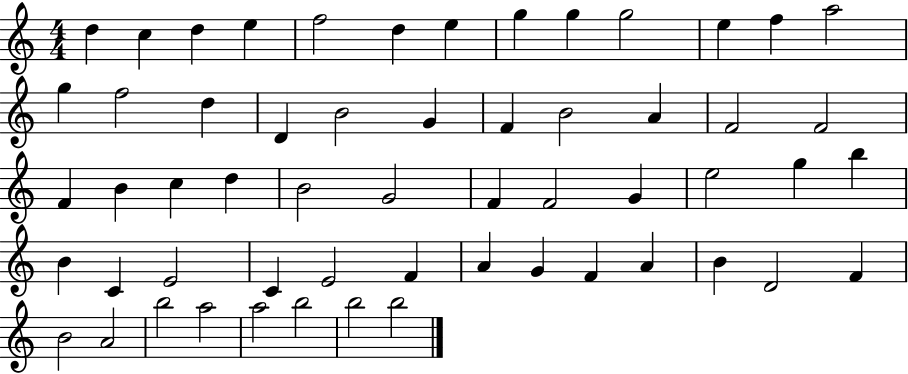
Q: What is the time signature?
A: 4/4